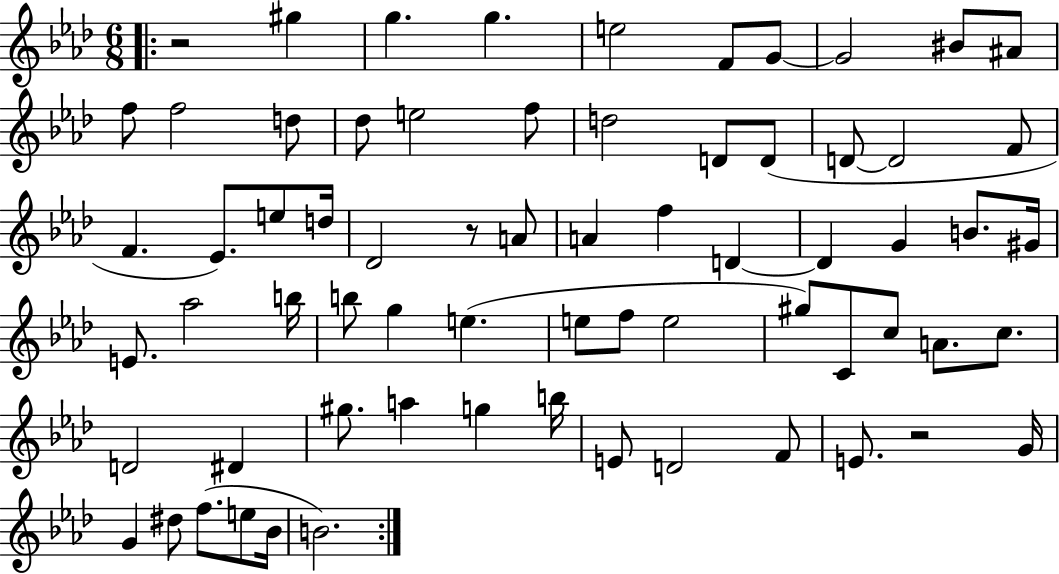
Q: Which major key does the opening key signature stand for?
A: Ab major